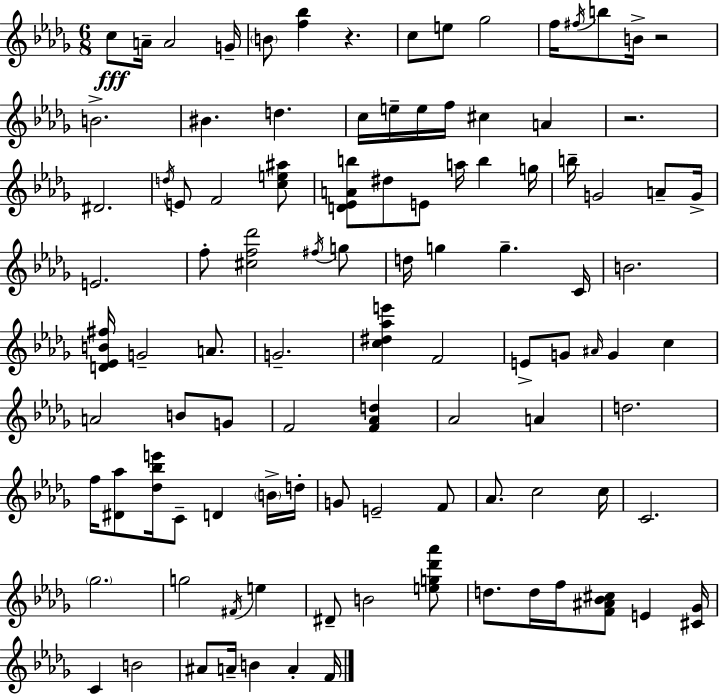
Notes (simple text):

C5/e A4/s A4/h G4/s B4/e [F5,Bb5]/q R/q. C5/e E5/e Gb5/h F5/s {F#5/s} B5/e B4/s R/h B4/h. B#4/q. D5/q. C5/s E5/s E5/s F5/s C#5/q A4/q R/h. D#4/h. {D5/s} E4/e F4/h [C5,E5,A#5]/e [D4,Eb4,A4,B5]/e D#5/e E4/e A5/s B5/q G5/s B5/s G4/h A4/e G4/s E4/h. F5/e [C#5,F5,Db6]/h {F#5/s} G5/e D5/s G5/q G5/q. C4/s B4/h. [D4,Eb4,B4,F#5]/s G4/h A4/e. G4/h. [C5,D#5,Ab5,E6]/q F4/h E4/e G4/e {A#4/s} G4/q C5/q A4/h B4/e G4/e F4/h [F4,Ab4,D5]/q Ab4/h A4/q D5/h. F5/s [D#4,Ab5]/e [Db5,Bb5,E6]/s C4/e D4/q B4/s D5/s G4/e E4/h F4/e Ab4/e. C5/h C5/s C4/h. Gb5/h. G5/h {F#4/s} E5/q D#4/e B4/h [E5,G5,Db6,Ab6]/e D5/e. D5/s F5/s [F4,A#4,Bb4,C#5]/e E4/q [C#4,Gb4]/s C4/q B4/h A#4/e A4/s B4/q A4/q F4/s